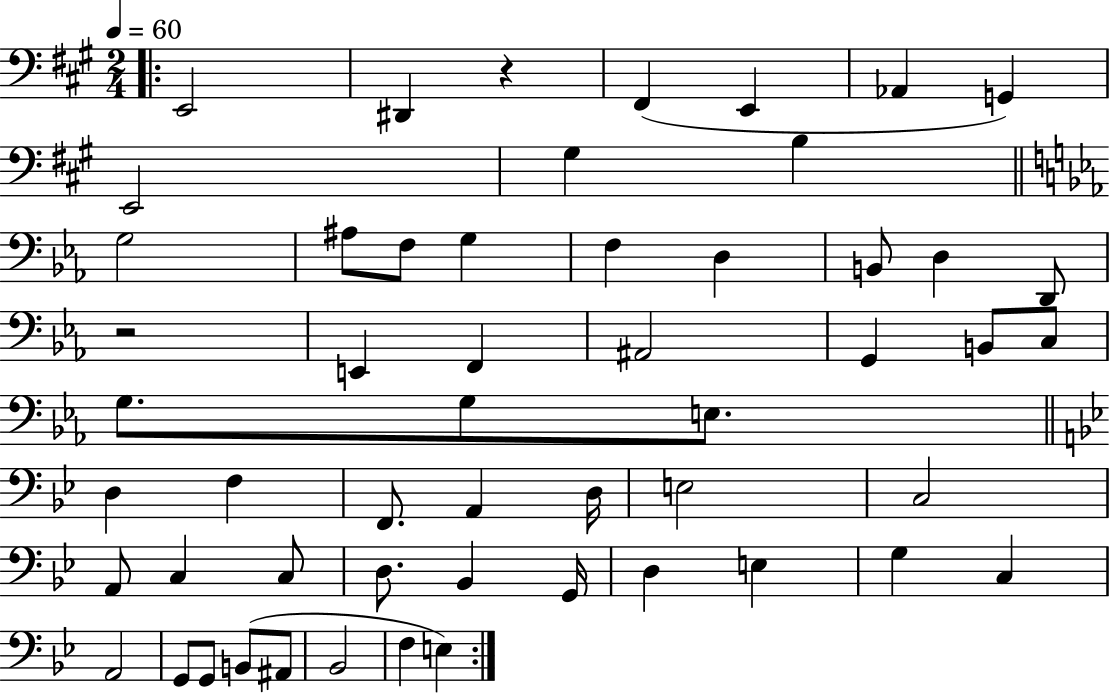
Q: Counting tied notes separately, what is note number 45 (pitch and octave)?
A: A2